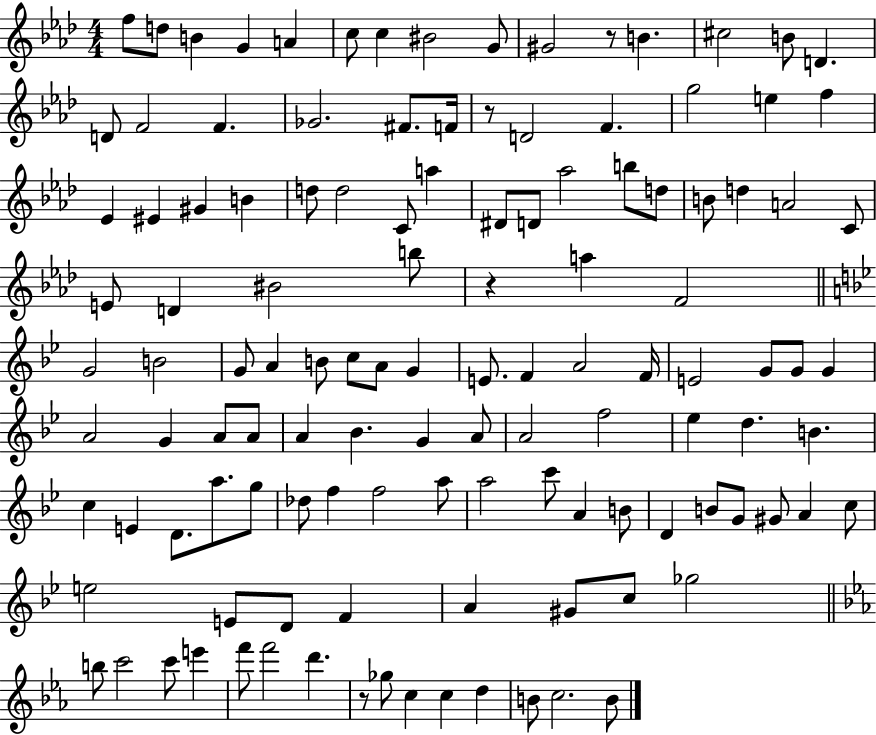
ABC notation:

X:1
T:
M:4/4
L:1/8
K:Ab
f =d =B2 G2 =A2 | c c2 ^B4 G | ^G4 z =B3 | ^c4 =B =D3 |
=D F4 F3 | _G6 ^F3/2 =F/2 | z =D4 F3 | g4 =e2 f2 |
E2 ^E2 ^G2 =B2 | =d =d4 C =a2 | ^D =D a4 =b =d | =B =d2 =A4 C |
=E =D2 ^B4 =b | z2 =a2 F4 ||
K:Bb
G4 =B4 | G A2 =B c A G2 | =E3/2 F2 A4 F/2 | =E4 G G G2 |
A4 G2 A A | A2 B3 G2 A | A4 f4 | e2 d3 =B3 |
c2 =E2 D3/2 a3/2 g | _d f2 f4 a | a4 c' A2 =B | D2 =B G ^G A2 c |
=e4 =E D F2 | A2 ^G c _g4 ||
K:Eb
=b c'4 c' =e'2 | f' f'4 d'3 | z _g c2 c2 d2 | =B c6 =B |]